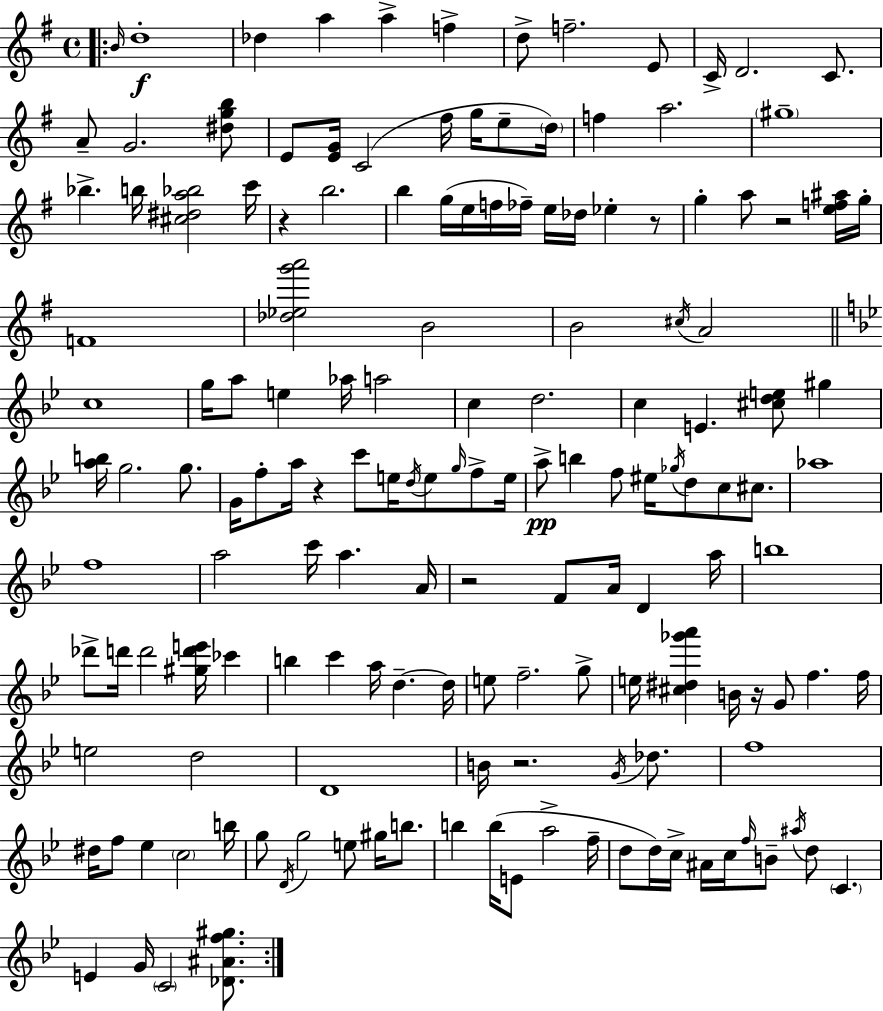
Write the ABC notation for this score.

X:1
T:
M:C
L:1/8
K:G
|: {B/2} !f!.d8 | _d2 a2 !accent!a2 !accent!=f2 | !accent!d !tenuto!=f6 E | !accent!C/2 D6 C3/2 |
!tenuto!A G6 [^dgb] | E [EG]/2 (C4 f/2 g/2 !tenuto!e d/2) | =f2 a6 | !tenuto!^g8 |
!accent!_b3 =b/2 [^c^da_b]4 =c'/2 | z2 b6 | b2 (g/2 e/2 =f/2 !tenuto!_f/2) e/2 _d/2 ._e2 z | .g2 a z4 [e=f^a]/2 .g/2 |
=F8 | [_d_eg'a']4 B4 | B4 {/^c/2} A4 ||
K:Bb
c8 | g/2 a =e2 _a/2 =a4 | c2 d6 | c2 =E3 [^cd=e] ^g2 |
[a=b]/2 g6 g3/2 | G/2 .f a/2 z2 c' =e/2 {/d/2} =e {g/2} !accent!f =e/2 | !pp!!accent!a =b2 f ^e/2 {/_g/2} d c ^c3/2 | _a8 |
f8 | a4 c'/2 a3 A/2 | z4 F A/2 D2 a/2 | =b8 |
!accent!_d' =d'/2 =d'4 [^g=d'=e']/2 _c'2 | =b2 c'2 a/2 !tenuto!d3- d/2 | =e !tenuto!f6 !accent!g | =e/2 [^c^d_g'a']2 =B/2 z/2 =G f3 f/2 |
=e4 d4 | D8 | =B/2 z6 {/G/2} _d3/2 | f8 |
^d/2 f e2 c4 =b/2 | g {/D/2} g4 =e ^g/2 =b3/2 | =b2 (=b/2 =E !accent!a4 !tenuto!f/2 | d d/2) !accent!c/2 ^A/2 c/2 {f/2} !tenuto!=B {/^a/2} d C3 |
=E2 G/2 C4 [_D^Af^g]3/2 :|